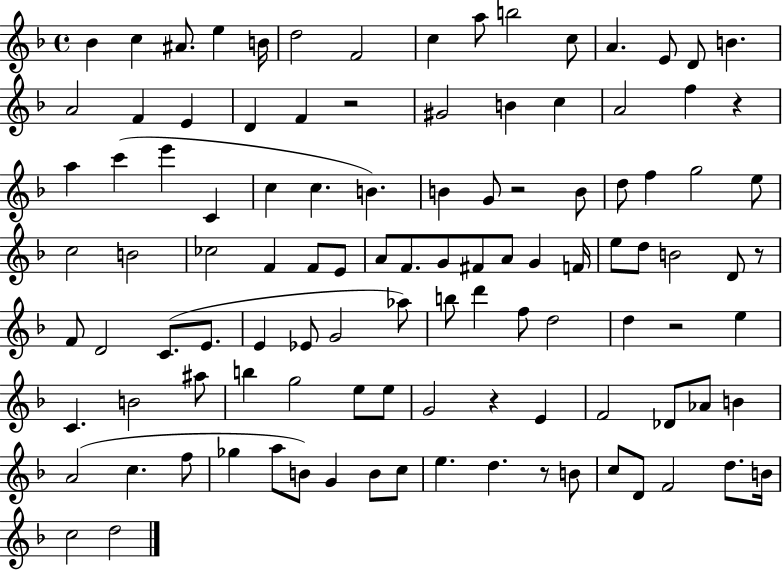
Bb4/q C5/q A#4/e. E5/q B4/s D5/h F4/h C5/q A5/e B5/h C5/e A4/q. E4/e D4/e B4/q. A4/h F4/q E4/q D4/q F4/q R/h G#4/h B4/q C5/q A4/h F5/q R/q A5/q C6/q E6/q C4/q C5/q C5/q. B4/q. B4/q G4/e R/h B4/e D5/e F5/q G5/h E5/e C5/h B4/h Cb5/h F4/q F4/e E4/e A4/e F4/e. G4/e F#4/e A4/e G4/q F4/s E5/e D5/e B4/h D4/e R/e F4/e D4/h C4/e. E4/e. E4/q Eb4/e G4/h Ab5/e B5/e D6/q F5/e D5/h D5/q R/h E5/q C4/q. B4/h A#5/e B5/q G5/h E5/e E5/e G4/h R/q E4/q F4/h Db4/e Ab4/e B4/q A4/h C5/q. F5/e Gb5/q A5/e B4/e G4/q B4/e C5/e E5/q. D5/q. R/e B4/e C5/e D4/e F4/h D5/e. B4/s C5/h D5/h